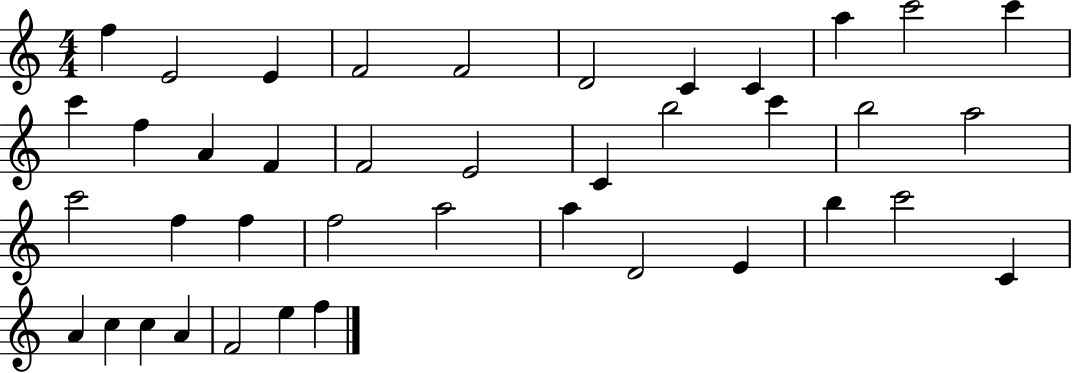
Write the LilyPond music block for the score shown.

{
  \clef treble
  \numericTimeSignature
  \time 4/4
  \key c \major
  f''4 e'2 e'4 | f'2 f'2 | d'2 c'4 c'4 | a''4 c'''2 c'''4 | \break c'''4 f''4 a'4 f'4 | f'2 e'2 | c'4 b''2 c'''4 | b''2 a''2 | \break c'''2 f''4 f''4 | f''2 a''2 | a''4 d'2 e'4 | b''4 c'''2 c'4 | \break a'4 c''4 c''4 a'4 | f'2 e''4 f''4 | \bar "|."
}